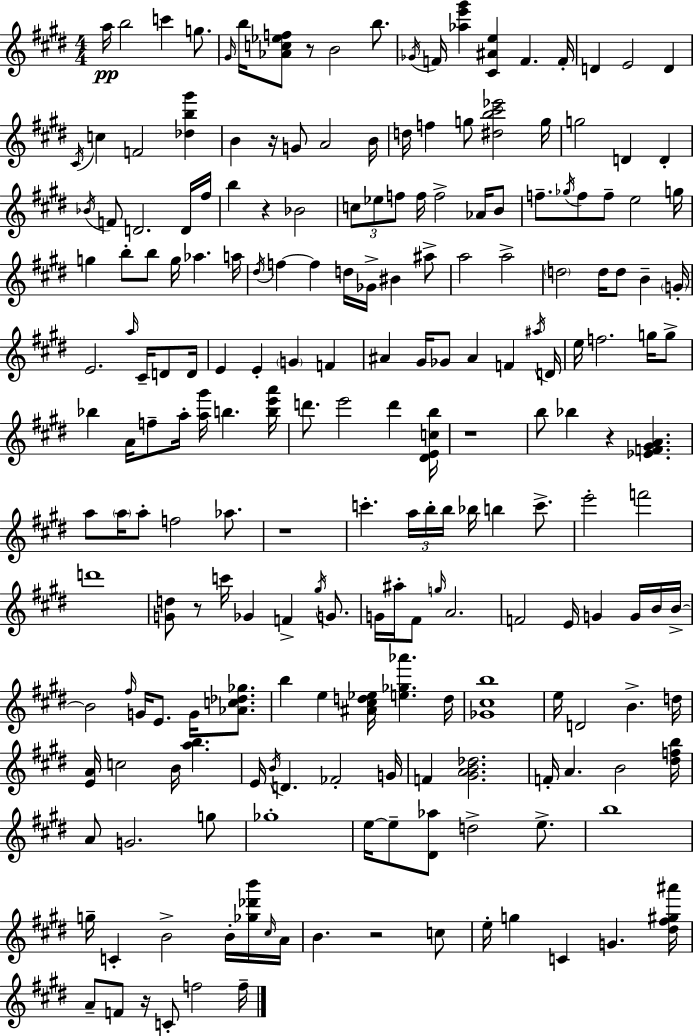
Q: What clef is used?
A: treble